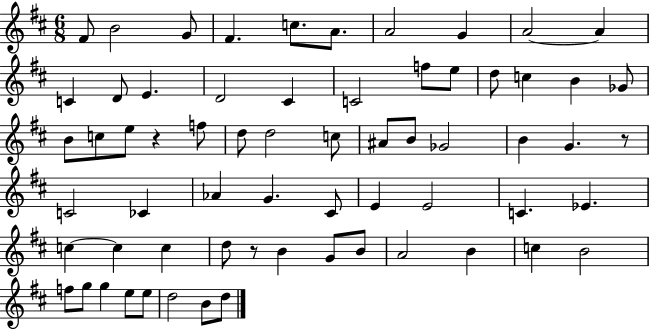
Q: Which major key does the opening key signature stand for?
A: D major